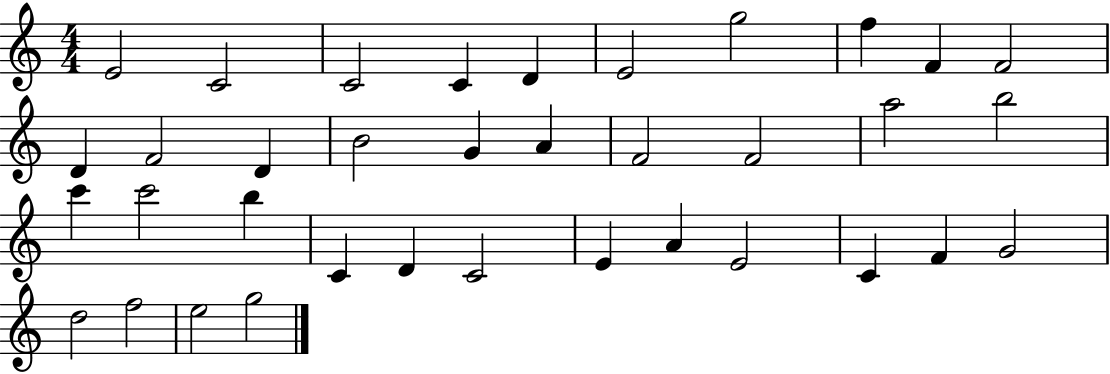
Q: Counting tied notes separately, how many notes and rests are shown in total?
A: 36